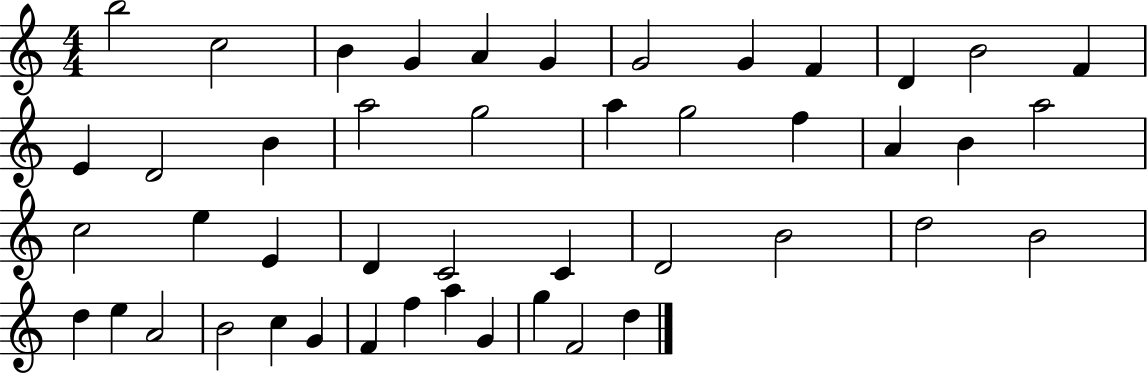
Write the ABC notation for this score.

X:1
T:
M:4/4
L:1/8
K:C
b4 c4 | B2 G2 A2 G2 | G4 G2 F2 | D2 B4 F2 |
E2 D4 B2 | a4 g4 | a2 g4 f2 | A2 B2 a4 |
c4 e2 E2 | D2 C4 C2 | D4 B4 | d4 B4 |
d2 e2 A4 | B4 c2 G2 | F2 f2 a2 G2 | g2 F4 d2 |]